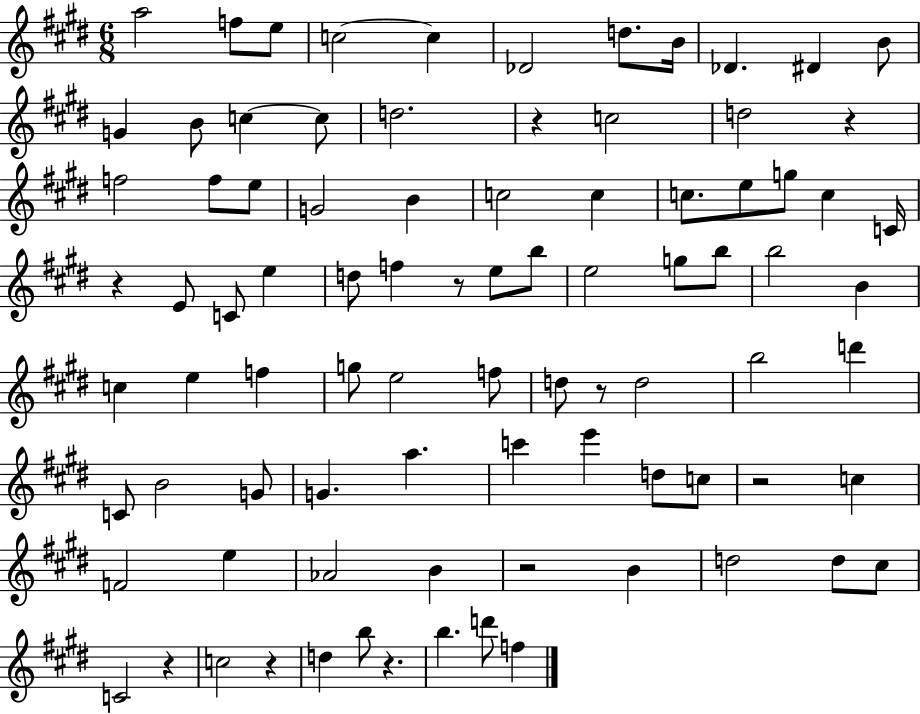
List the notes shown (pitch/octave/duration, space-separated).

A5/h F5/e E5/e C5/h C5/q Db4/h D5/e. B4/s Db4/q. D#4/q B4/e G4/q B4/e C5/q C5/e D5/h. R/q C5/h D5/h R/q F5/h F5/e E5/e G4/h B4/q C5/h C5/q C5/e. E5/e G5/e C5/q C4/s R/q E4/e C4/e E5/q D5/e F5/q R/e E5/e B5/e E5/h G5/e B5/e B5/h B4/q C5/q E5/q F5/q G5/e E5/h F5/e D5/e R/e D5/h B5/h D6/q C4/e B4/h G4/e G4/q. A5/q. C6/q E6/q D5/e C5/e R/h C5/q F4/h E5/q Ab4/h B4/q R/h B4/q D5/h D5/e C#5/e C4/h R/q C5/h R/q D5/q B5/e R/q. B5/q. D6/e F5/q